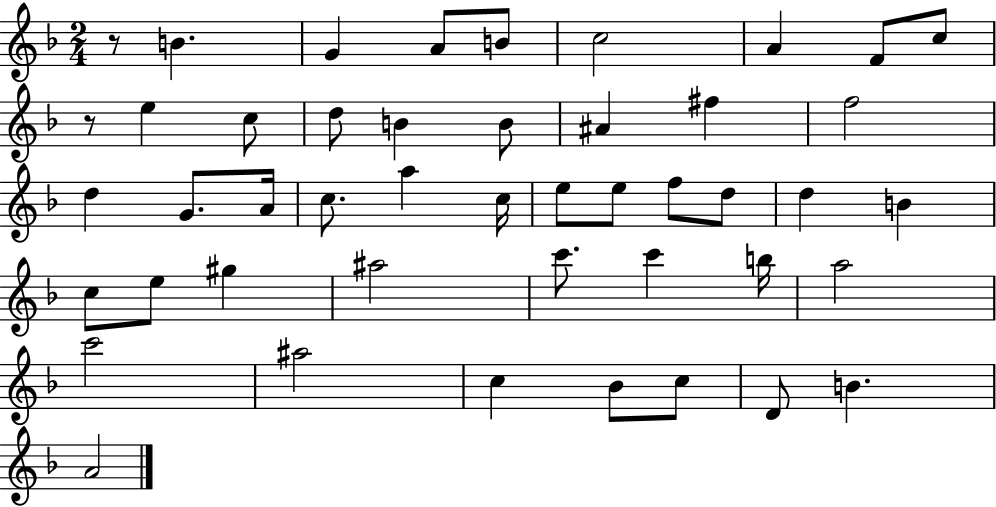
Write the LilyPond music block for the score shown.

{
  \clef treble
  \numericTimeSignature
  \time 2/4
  \key f \major
  r8 b'4. | g'4 a'8 b'8 | c''2 | a'4 f'8 c''8 | \break r8 e''4 c''8 | d''8 b'4 b'8 | ais'4 fis''4 | f''2 | \break d''4 g'8. a'16 | c''8. a''4 c''16 | e''8 e''8 f''8 d''8 | d''4 b'4 | \break c''8 e''8 gis''4 | ais''2 | c'''8. c'''4 b''16 | a''2 | \break c'''2 | ais''2 | c''4 bes'8 c''8 | d'8 b'4. | \break a'2 | \bar "|."
}